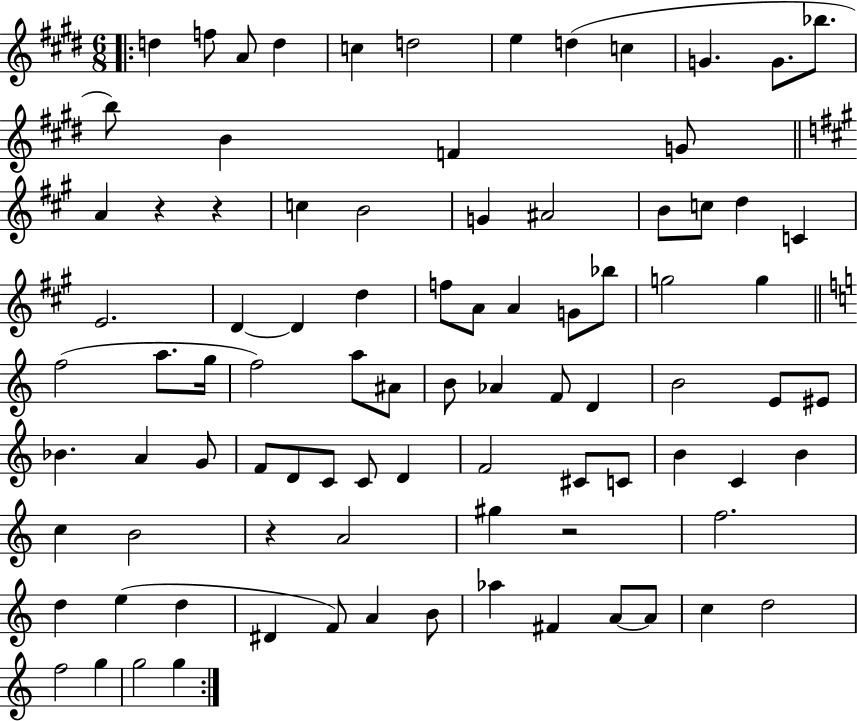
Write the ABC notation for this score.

X:1
T:
M:6/8
L:1/8
K:E
|: =d2 =f A =d2 | =c2 =d4 | e2 (=d2 =c2 | =G3 =G3/2 _b3/2 |
b) B2 =F2 =G ||
K:A
A2 z2 z2 | =c2 B4 | =G2 ^A4 | B =c d2 =C2 |
E6 | D2- D2 d2 | =f A A2 =G _b | =g4 =g2 ||
K:C
(f4 a3/2 g/2 | f4) a ^A | B _A2 F D2 | B4 E ^E |
_B3 A2 G | F D C C D2 | F4 ^C =C | B2 C2 B2 |
c2 B4 | z2 A4 | ^g2 z4 | f6 |
d2 (e2 d2 | ^D2 F) A2 B | _a2 ^F2 =A- =A | c2 d4 |
f4 g2 | g4 g2 :|